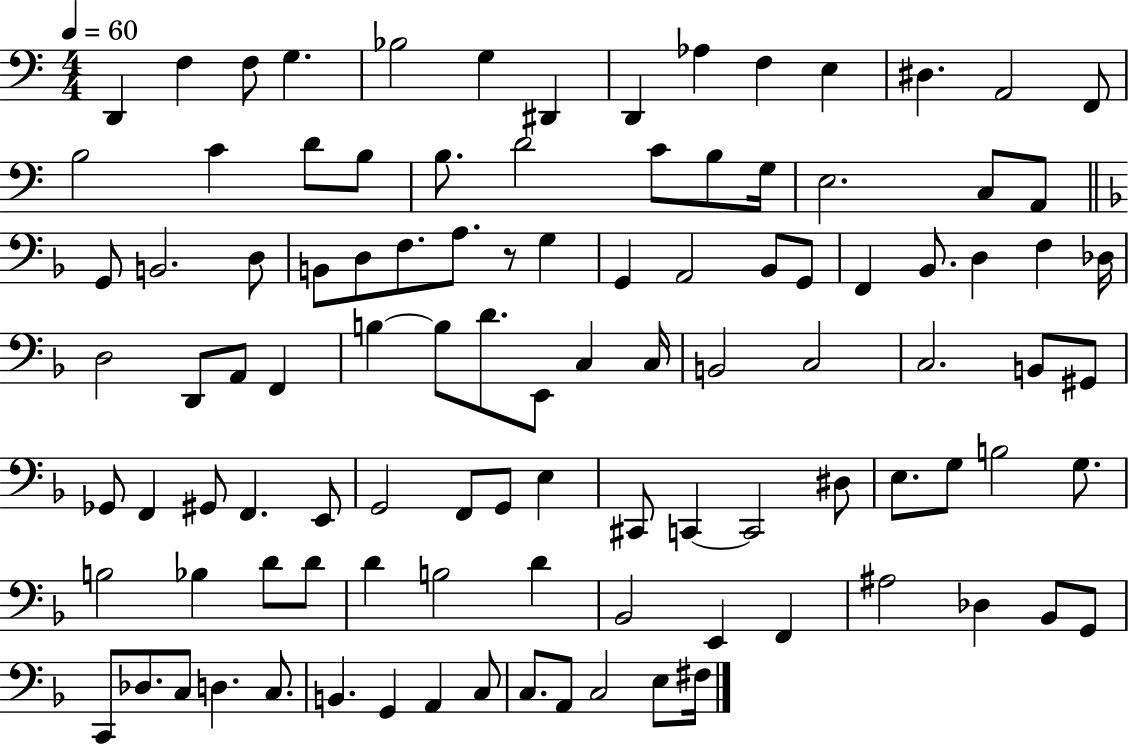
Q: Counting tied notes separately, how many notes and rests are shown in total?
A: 104